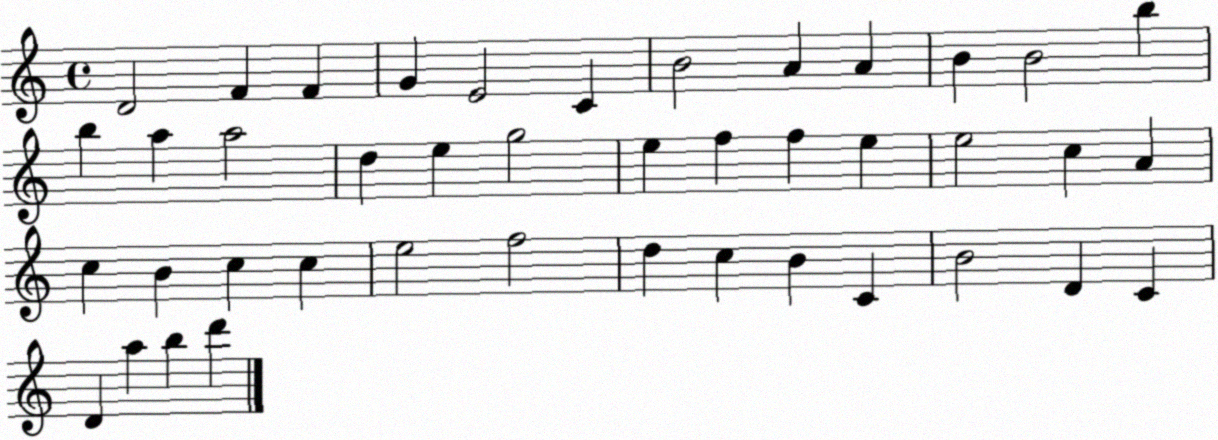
X:1
T:
M:C
L:1/8
K:C
D4 F2 F2 | G2 E4 C2 | B4 A2 A2 | B2 B4 b2 |
b2 a2 a4 | d2 e2 g4 | e2 f2 f2 e2 | e4 c2 A2 |
c2 B2 c2 c2 | e4 f4 | d2 c2 B2 C2 | B4 D2 C2 |
D2 a2 b2 d'2 |]